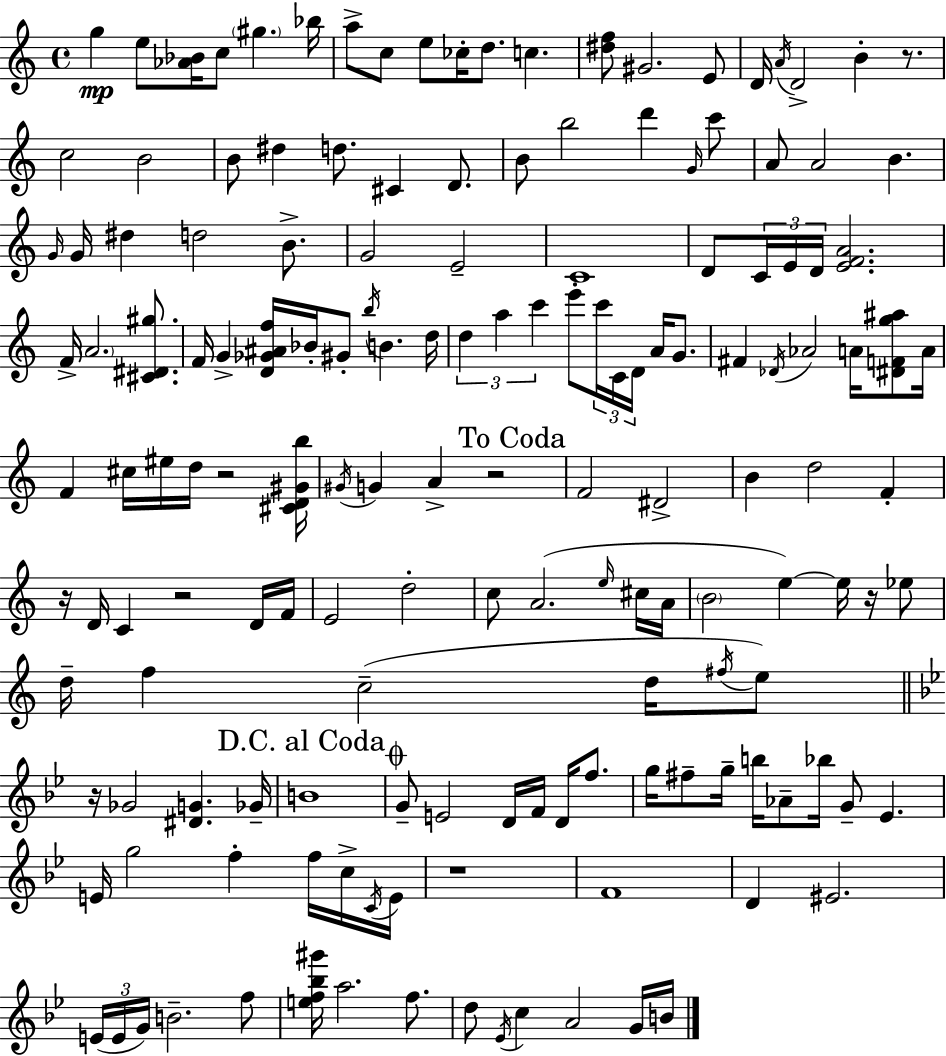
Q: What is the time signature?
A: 4/4